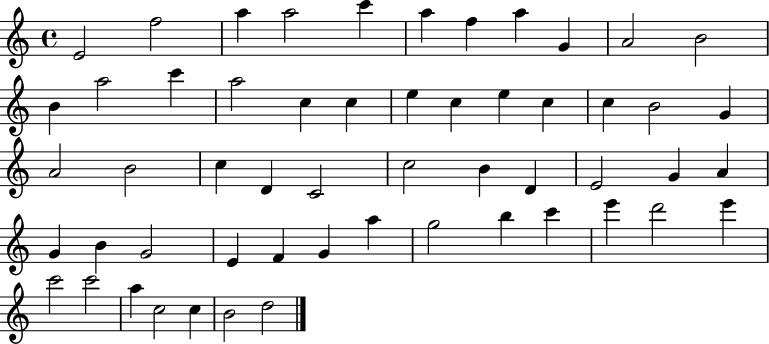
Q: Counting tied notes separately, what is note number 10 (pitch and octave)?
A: A4